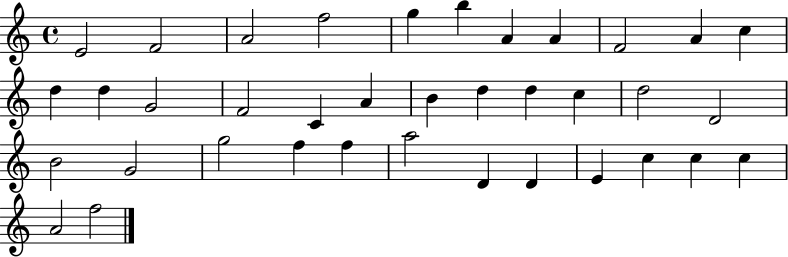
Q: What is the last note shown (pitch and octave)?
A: F5